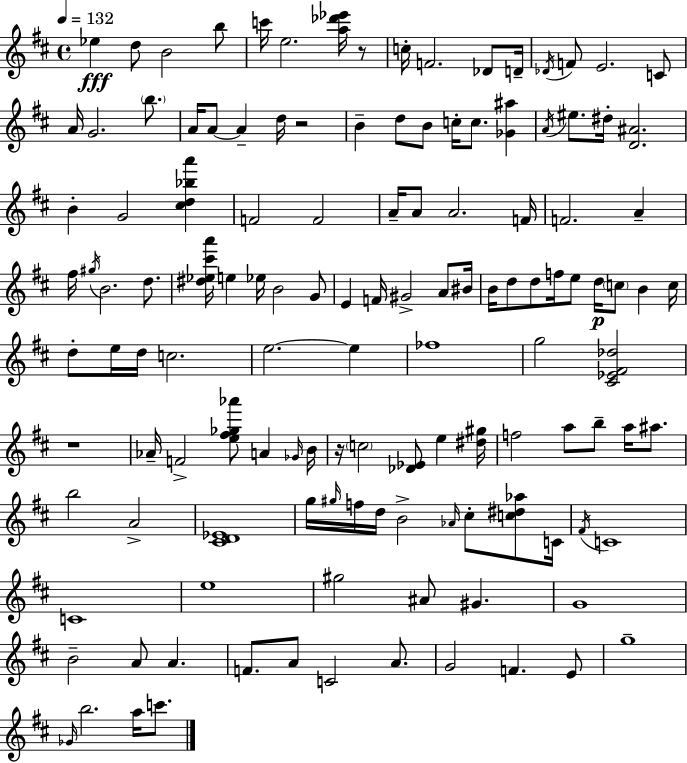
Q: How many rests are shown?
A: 4